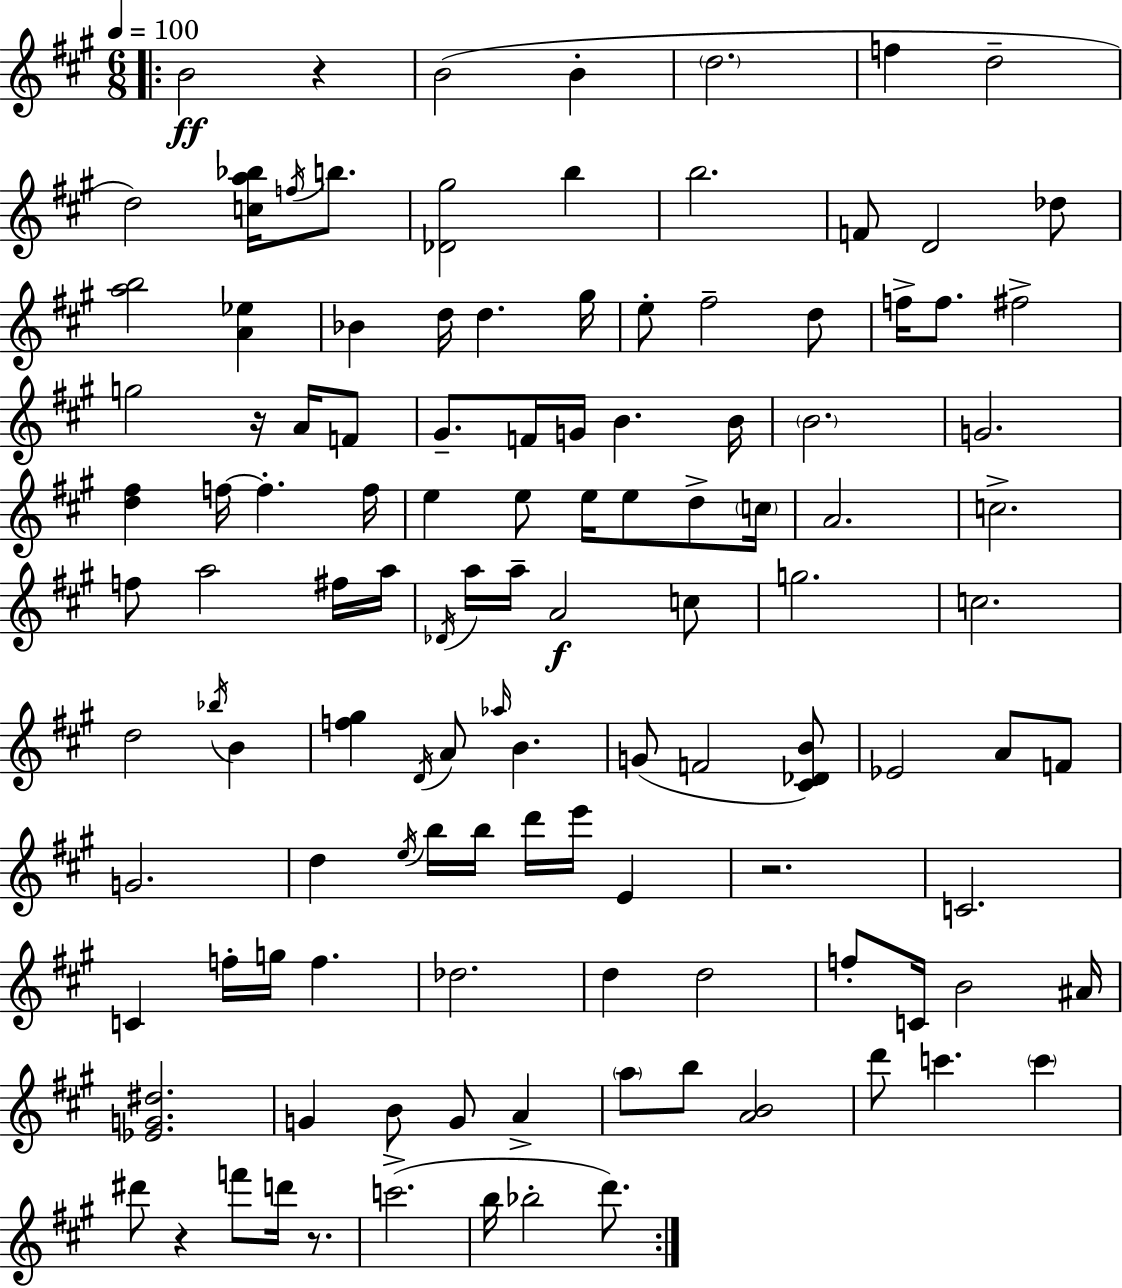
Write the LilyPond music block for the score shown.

{
  \clef treble
  \numericTimeSignature
  \time 6/8
  \key a \major
  \tempo 4 = 100
  \repeat volta 2 { \bar ".|:" b'2\ff r4 | b'2( b'4-. | \parenthesize d''2. | f''4 d''2-- | \break d''2) <c'' a'' bes''>16 \acciaccatura { f''16 } b''8. | <des' gis''>2 b''4 | b''2. | f'8 d'2 des''8 | \break <a'' b''>2 <a' ees''>4 | bes'4 d''16 d''4. gis''16 | e''8-. fis''2-- d''8 | f''16-> f''8. fis''2-> | \break g''2 r16 a'16 f'8 | gis'8.-- f'16 g'16 b'4. b'16 | \parenthesize b'2. | g'2. | \break <d'' fis''>4 f''16~ f''4.-. f''16 | e''4 e''8 e''16 e''8 d''8-> \parenthesize c''16 | a'2. | c''2.-> | \break f''8 a''2 fis''16 a''16 | \acciaccatura { des'16 } a''16 a''16-- a'2\f c''8 | g''2. | c''2. | \break d''2 \acciaccatura { bes''16 } b'4 | <f'' gis''>4 \acciaccatura { d'16 } a'8 \grace { aes''16 } b'4. | g'8( f'2 <cis' des' b'>8) | ees'2 a'8 f'8 | \break g'2. | d''4 \acciaccatura { e''16 } b''16 b''16 d'''16 e'''16 e'4 | r2. | c'2. | \break c'4 f''16-. g''16 f''4. | des''2. | d''4 d''2 | f''8-. c'16 b'2 ais'16 | \break <ees' g' dis''>2. | g'4 b'8 g'8 a'4-> | \parenthesize a''8 b''8 <a' b'>2 | d'''8 c'''4. \parenthesize c'''4 | \break dis'''8 r4 f'''8 d'''16 r8. | c'''2.->( | b''16 bes''2-. d'''8.) | }
}